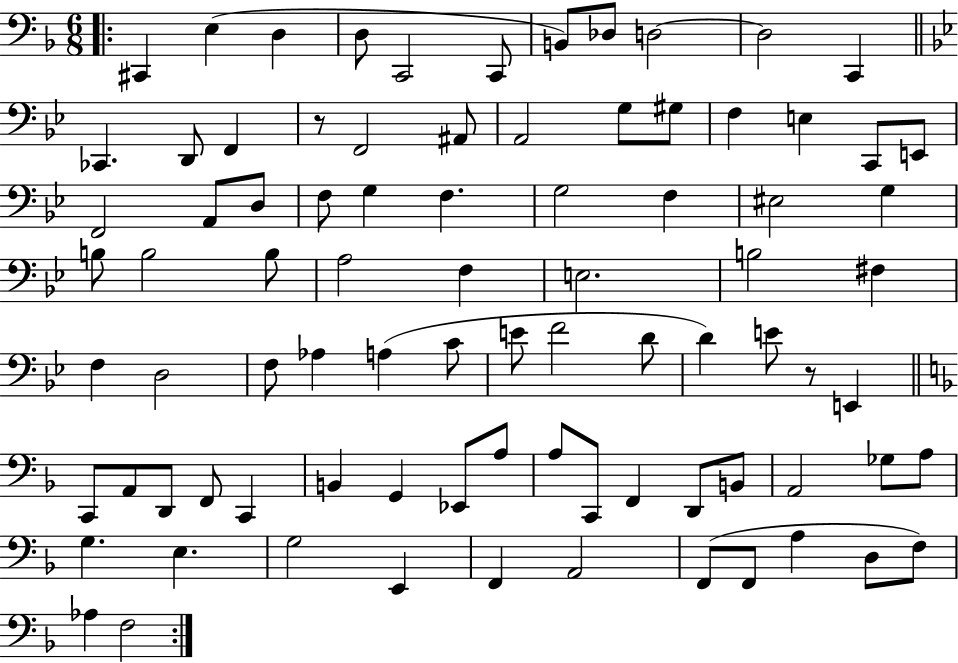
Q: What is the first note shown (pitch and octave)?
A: C#2